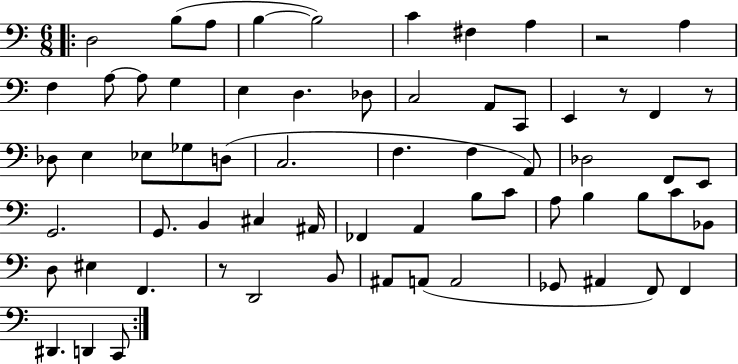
{
  \clef bass
  \numericTimeSignature
  \time 6/8
  \key c \major
  \repeat volta 2 { \bar ".|:" d2 b8( a8 | b4~ b2) | c'4 fis4 a4 | r2 a4 | \break f4 a8~ a8 g4 | e4 d4. des8 | c2 a,8 c,8 | e,4 r8 f,4 r8 | \break des8 e4 ees8 ges8 d8( | c2. | f4. f4 a,8) | des2 f,8 e,8 | \break g,2. | g,8. b,4 cis4 ais,16 | fes,4 a,4 b8 c'8 | a8 b4 b8 c'8 bes,8 | \break d8 eis4 f,4. | r8 d,2 b,8 | ais,8 a,8( a,2 | ges,8 ais,4 f,8) f,4 | \break dis,4. d,4 c,8 | }
}